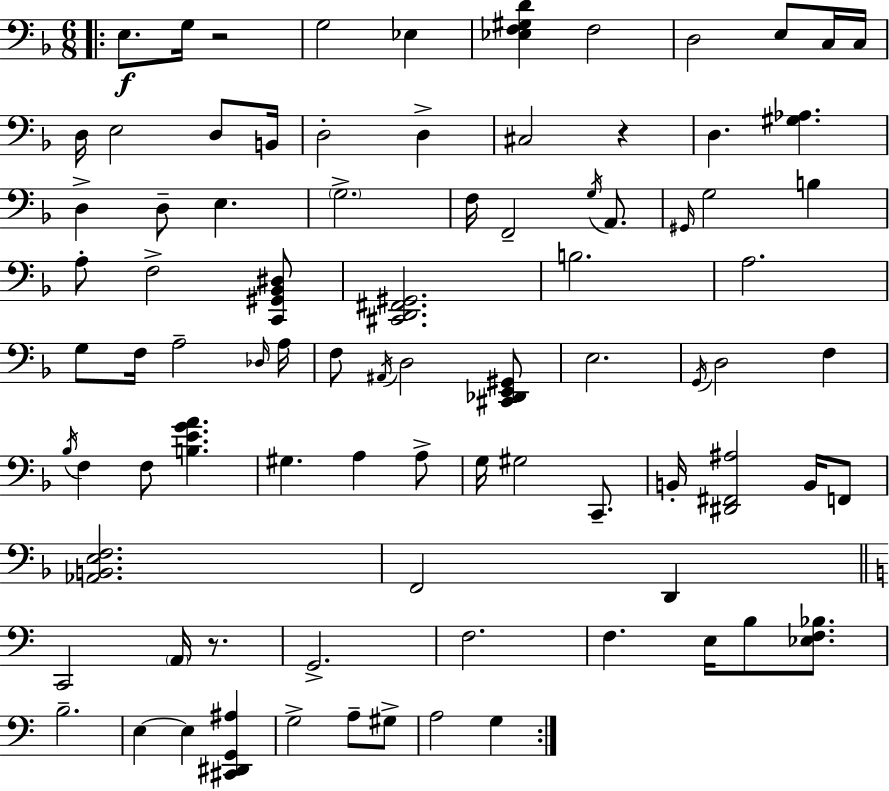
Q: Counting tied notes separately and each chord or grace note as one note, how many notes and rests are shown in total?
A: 86